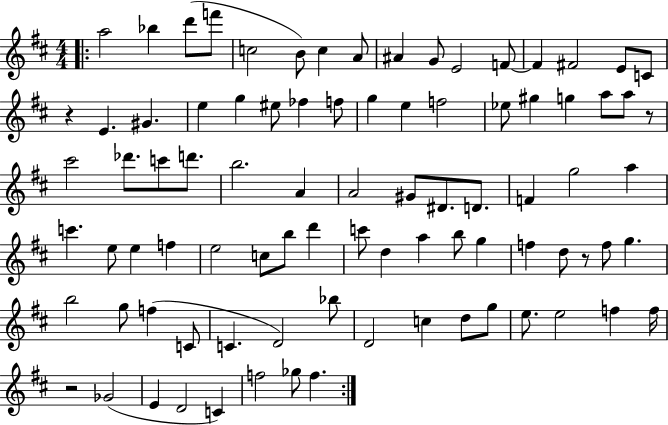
X:1
T:
M:4/4
L:1/8
K:D
|: a4 _b2 (d' =f' | =c4 B) =c2 A | ^A2 G E4 =F- | =F2 ^F4 E =C |
z2 E3 ^G3 | e2 g2 ^e _f2 =f | g2 e2 =f4 | _e ^g2 =g2 a a z |
c'4 _d'3/2 =c' =d'3/2 | b6 A2 | A4 ^G ^D3/2 =D3/2 | =F2 g4 a2 |
=c'3 e e2 =f2 | e4 =c b d'2 | =c' d2 a2 b g2 | =f2 d z =f g3 |
b4 g (=f2 =C | =C3 D4) _b | D4 =c2 d g | e3/2 e4 =f2 =f/2 |
z4 (_G4 | E2 D4 =C2) | =f4 _g =f3 :|